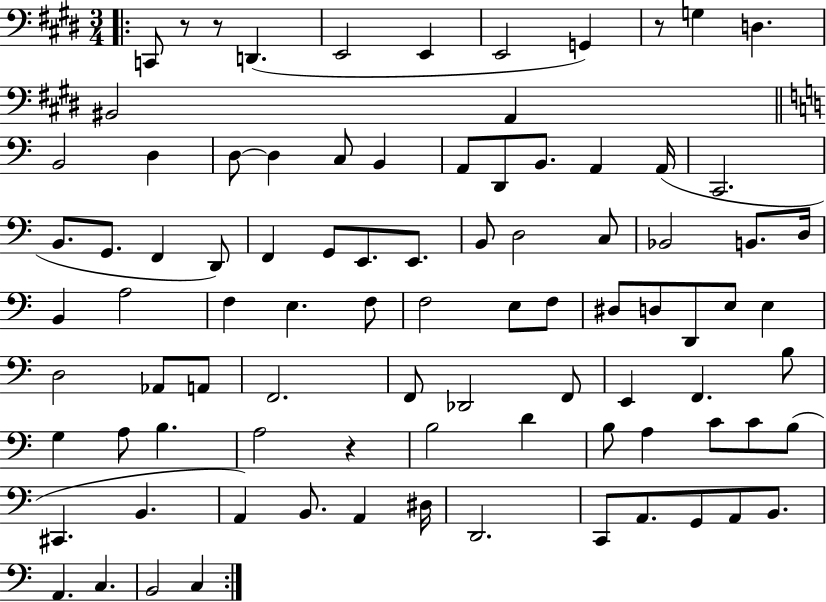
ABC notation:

X:1
T:
M:3/4
L:1/8
K:E clef=bass
|: =C,, z z (=D,,3 | E,,4 E,,2 | E,,4 =G,,2) | z =G,2 =D,3 |
^B,,4 A,,2 ||
K:Am clef=bass
B,,4 D,2 | D,- D,2 C, B,,2 | A,, D,, B,,3/2 A,,2 (A,,/2 | C,,6 |
B,,3/2 G,,3/2 F,,2 D,,) | F,,2 G,, E,,3/2 E,,3/2 | B,, D,4 C, | _B,,4 =B,,3/2 D,/2 |
B,,2 A,4 | F,2 E,3 F, | F,4 E, F, | ^D, =D, =D,, E, E,2 |
D,4 _A,, =A,, | F,,6 | F,, _D,,4 F,, | E,,2 F,,3 B, |
G,2 A, B,3 | A,4 z2 | B,4 D2 | B, A,2 C C (B, |
^C,,3 B,,3 | A,,2) B,,3/2 A,,2 ^D,/2 | D,,6 | C,, A,,3/2 G,, A,, B,,3/2 |
A,,3 C,3 | B,,4 C,2 :|